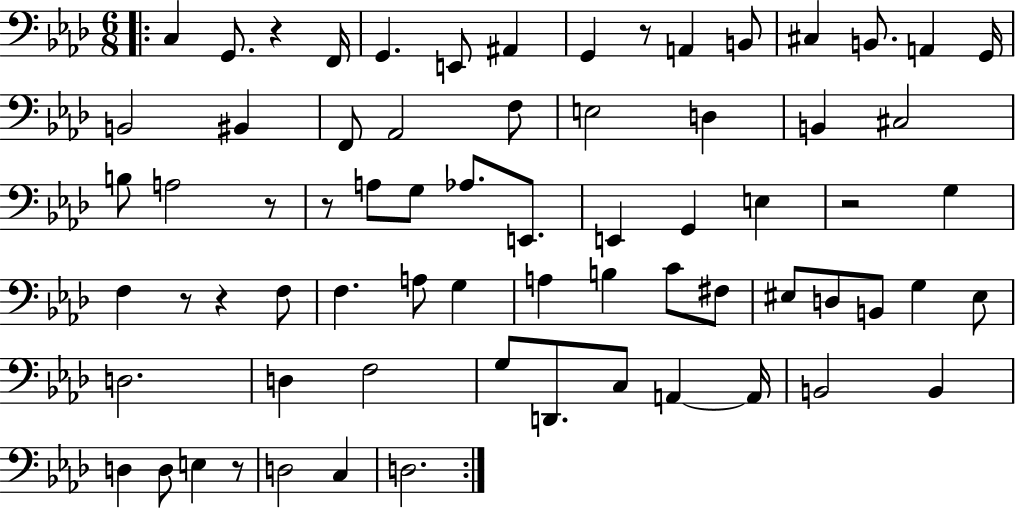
C3/q G2/e. R/q F2/s G2/q. E2/e A#2/q G2/q R/e A2/q B2/e C#3/q B2/e. A2/q G2/s B2/h B#2/q F2/e Ab2/h F3/e E3/h D3/q B2/q C#3/h B3/e A3/h R/e R/e A3/e G3/e Ab3/e. E2/e. E2/q G2/q E3/q R/h G3/q F3/q R/e R/q F3/e F3/q. A3/e G3/q A3/q B3/q C4/e F#3/e E#3/e D3/e B2/e G3/q E#3/e D3/h. D3/q F3/h G3/e D2/e. C3/e A2/q A2/s B2/h B2/q D3/q D3/e E3/q R/e D3/h C3/q D3/h.